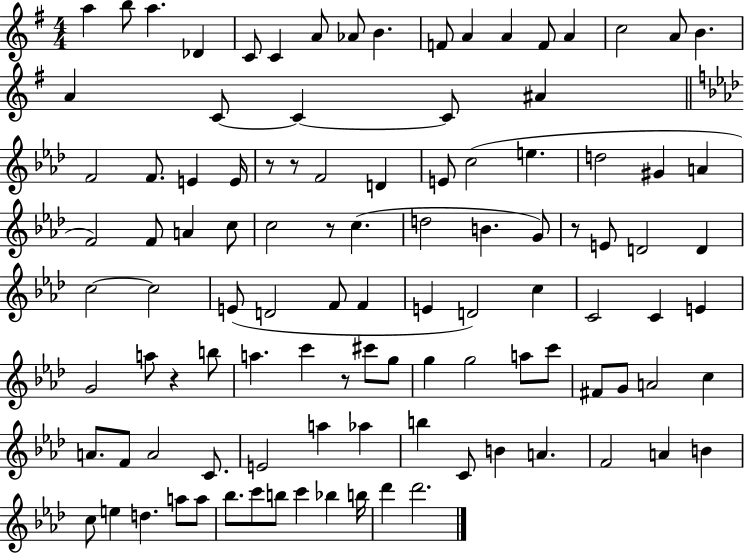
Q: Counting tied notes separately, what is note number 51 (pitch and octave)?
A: F4